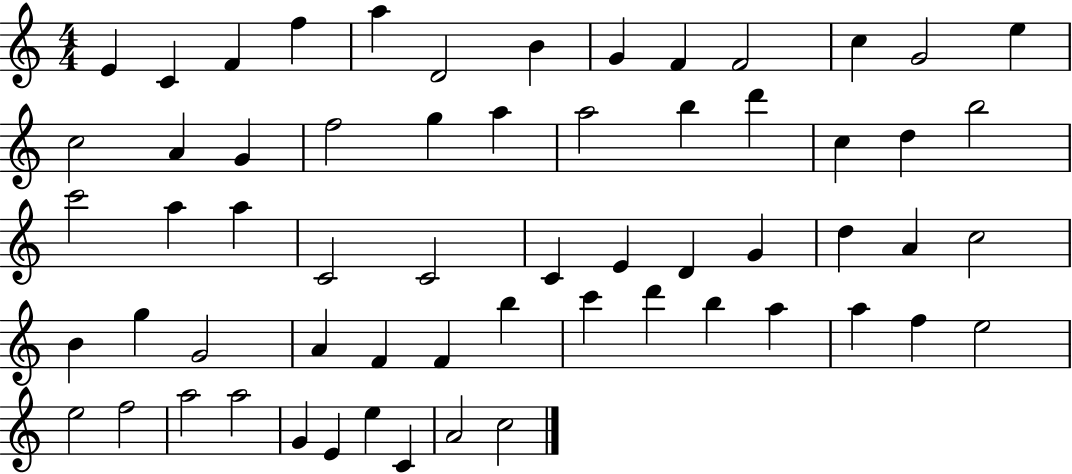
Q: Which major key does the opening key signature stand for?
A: C major